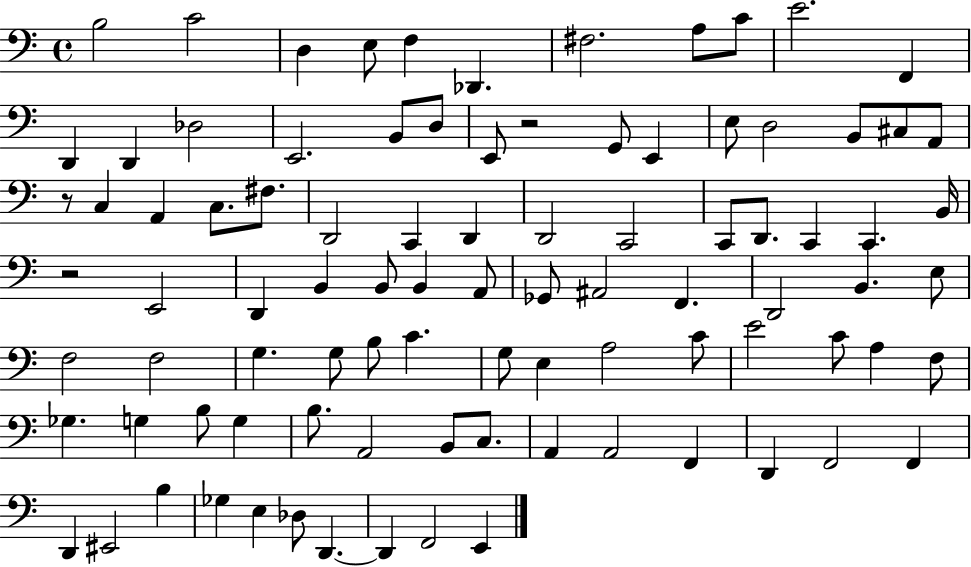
B3/h C4/h D3/q E3/e F3/q Db2/q. F#3/h. A3/e C4/e E4/h. F2/q D2/q D2/q Db3/h E2/h. B2/e D3/e E2/e R/h G2/e E2/q E3/e D3/h B2/e C#3/e A2/e R/e C3/q A2/q C3/e. F#3/e. D2/h C2/q D2/q D2/h C2/h C2/e D2/e. C2/q C2/q. B2/s R/h E2/h D2/q B2/q B2/e B2/q A2/e Gb2/e A#2/h F2/q. D2/h B2/q. E3/e F3/h F3/h G3/q. G3/e B3/e C4/q. G3/e E3/q A3/h C4/e E4/h C4/e A3/q F3/e Gb3/q. G3/q B3/e G3/q B3/e. A2/h B2/e C3/e. A2/q A2/h F2/q D2/q F2/h F2/q D2/q E#2/h B3/q Gb3/q E3/q Db3/e D2/q. D2/q F2/h E2/q